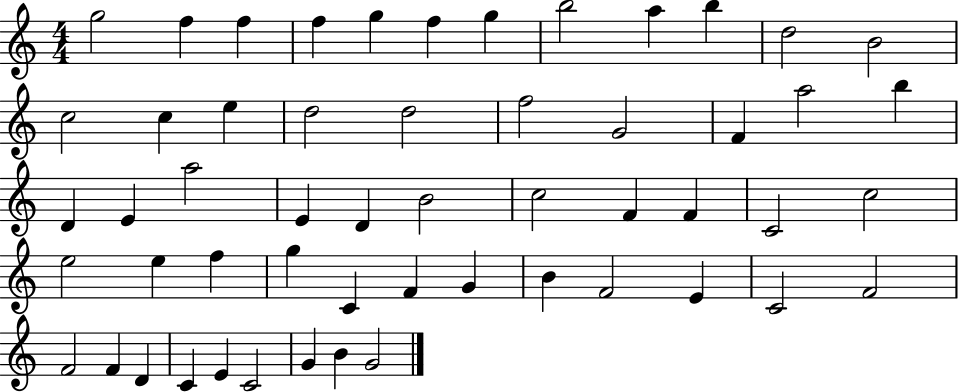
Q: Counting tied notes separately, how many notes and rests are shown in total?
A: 54